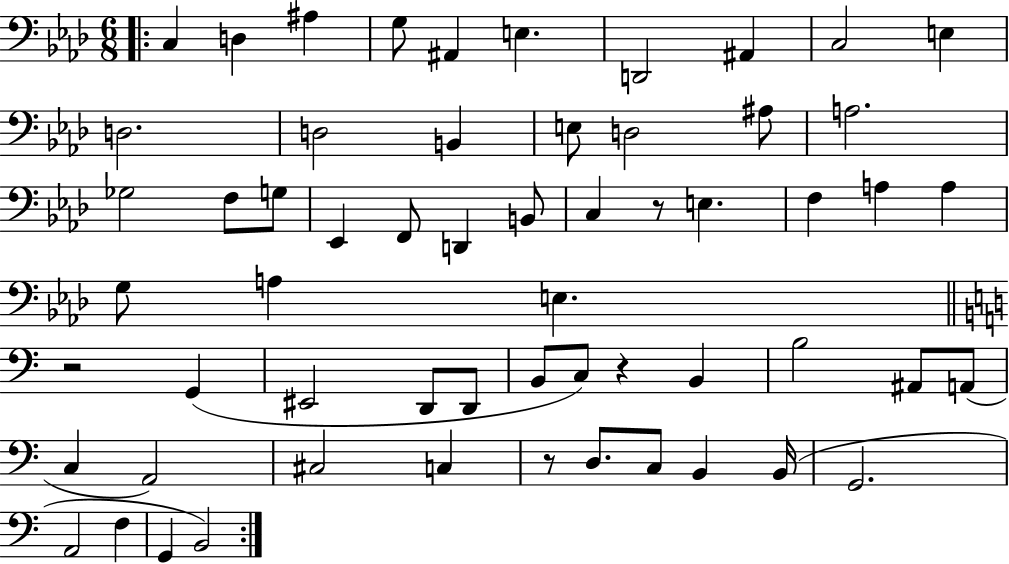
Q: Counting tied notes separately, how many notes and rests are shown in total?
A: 59